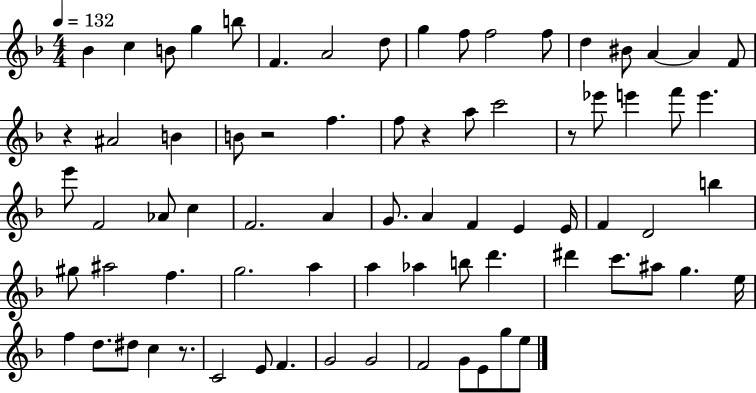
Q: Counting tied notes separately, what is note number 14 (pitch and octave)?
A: B#4